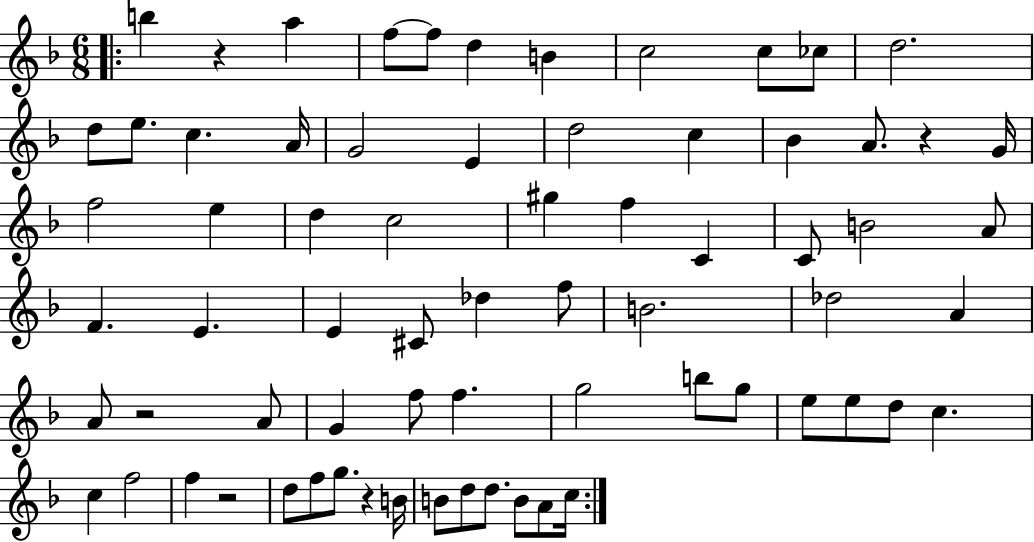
B5/q R/q A5/q F5/e F5/e D5/q B4/q C5/h C5/e Cb5/e D5/h. D5/e E5/e. C5/q. A4/s G4/h E4/q D5/h C5/q Bb4/q A4/e. R/q G4/s F5/h E5/q D5/q C5/h G#5/q F5/q C4/q C4/e B4/h A4/e F4/q. E4/q. E4/q C#4/e Db5/q F5/e B4/h. Db5/h A4/q A4/e R/h A4/e G4/q F5/e F5/q. G5/h B5/e G5/e E5/e E5/e D5/e C5/q. C5/q F5/h F5/q R/h D5/e F5/e G5/e. R/q B4/s B4/e D5/e D5/e. B4/e A4/e C5/s